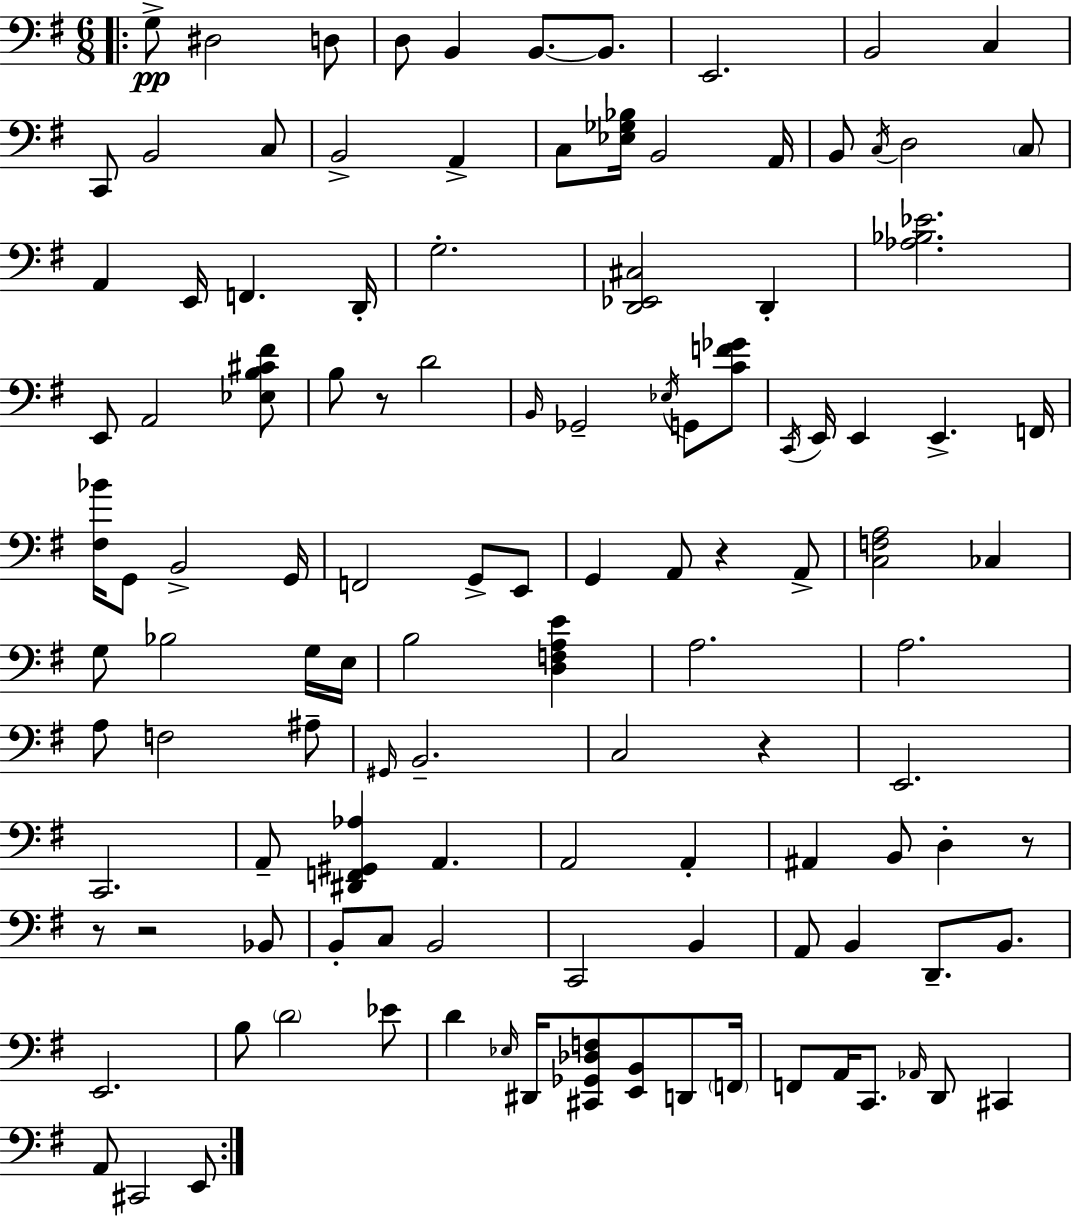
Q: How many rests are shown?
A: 6